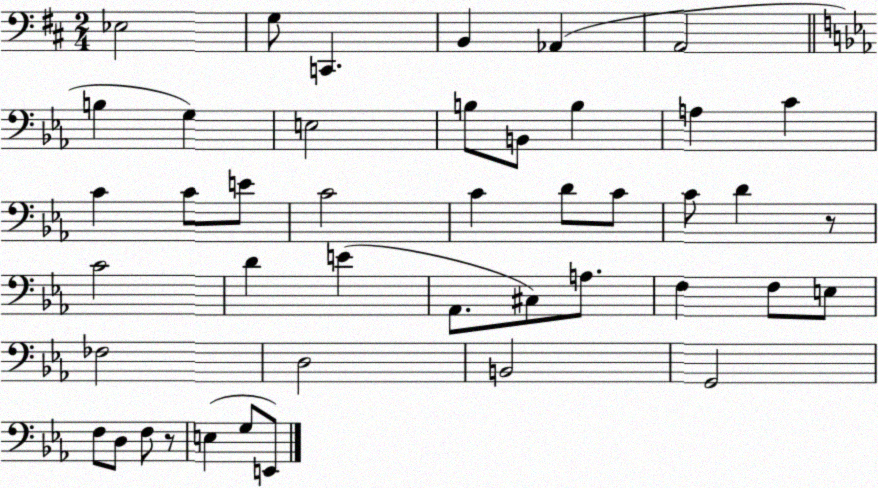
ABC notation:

X:1
T:
M:2/4
L:1/8
K:D clef=bass
_E,4 | G, =C,,3 | B,,2 (_A,,2 | A,,4 ||
K:Eb clef=bass
=B,2 G,2) | =E,4 | =B, =B,, =B,2 | =A,2 C2 |
C2 C =E | C4 | C2 D C | C D2 z |
C4 | D2 (=E2 | A,,3/2 ^C,) =A,3/2 | F,2 F, =E, |
_F,4 | D,4 | =B,,4 | G,,4 |
F, D, F, z | (=E,2 G, =E,,) |]